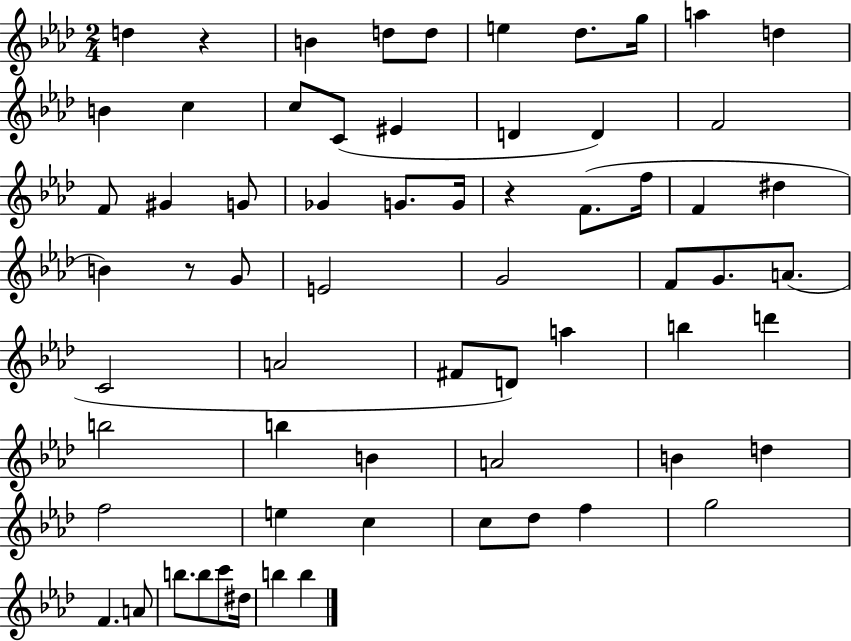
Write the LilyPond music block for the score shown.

{
  \clef treble
  \numericTimeSignature
  \time 2/4
  \key aes \major
  d''4 r4 | b'4 d''8 d''8 | e''4 des''8. g''16 | a''4 d''4 | \break b'4 c''4 | c''8 c'8( eis'4 | d'4 d'4) | f'2 | \break f'8 gis'4 g'8 | ges'4 g'8. g'16 | r4 f'8.( f''16 | f'4 dis''4 | \break b'4) r8 g'8 | e'2 | g'2 | f'8 g'8. a'8.( | \break c'2 | a'2 | fis'8 d'8) a''4 | b''4 d'''4 | \break b''2 | b''4 b'4 | a'2 | b'4 d''4 | \break f''2 | e''4 c''4 | c''8 des''8 f''4 | g''2 | \break f'4. a'8 | b''8. b''8 c'''8 dis''16 | b''4 b''4 | \bar "|."
}